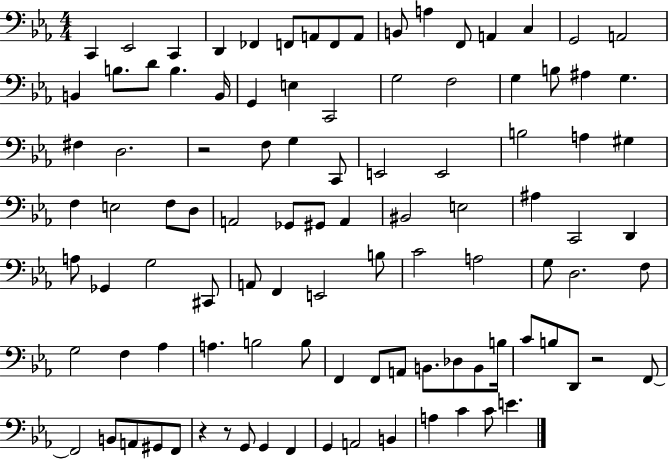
C2/q Eb2/h C2/q D2/q Fb2/q F2/e A2/e F2/e A2/e B2/e A3/q F2/e A2/q C3/q G2/h A2/h B2/q B3/e. D4/e B3/q. B2/s G2/q E3/q C2/h G3/h F3/h G3/q B3/e A#3/q G3/q. F#3/q D3/h. R/h F3/e G3/q C2/e E2/h E2/h B3/h A3/q G#3/q F3/q E3/h F3/e D3/e A2/h Gb2/e G#2/e A2/q B#2/h E3/h A#3/q C2/h D2/q A3/e Gb2/q G3/h C#2/e A2/e F2/q E2/h B3/e C4/h A3/h G3/e D3/h. F3/e G3/h F3/q Ab3/q A3/q. B3/h B3/e F2/q F2/e A2/e B2/e. Db3/e B2/e B3/s C4/e B3/e D2/e R/h F2/e F2/h B2/e A2/e G#2/e F2/e R/q R/e G2/e G2/q F2/q G2/q A2/h B2/q A3/q C4/q C4/e E4/q.